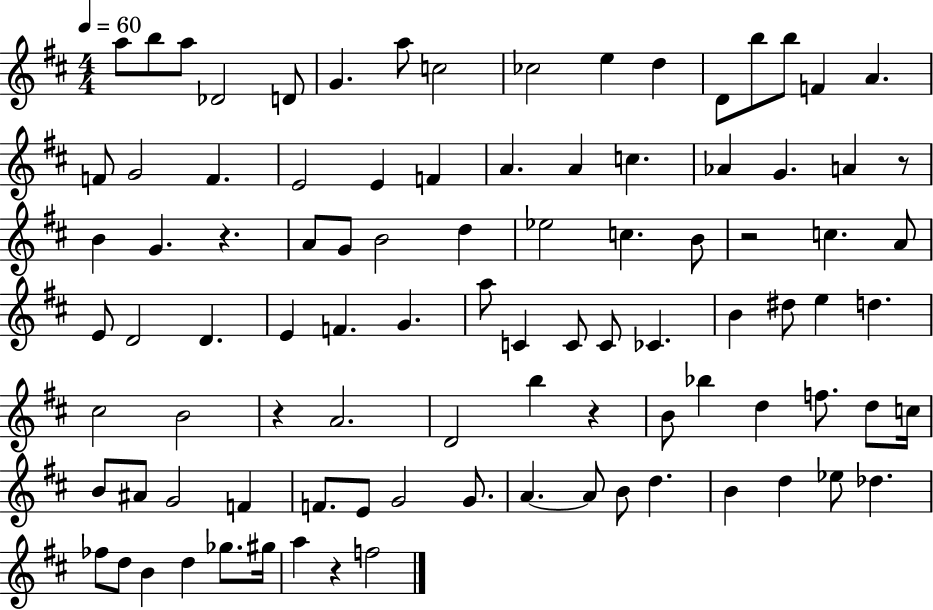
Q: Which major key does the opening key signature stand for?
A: D major